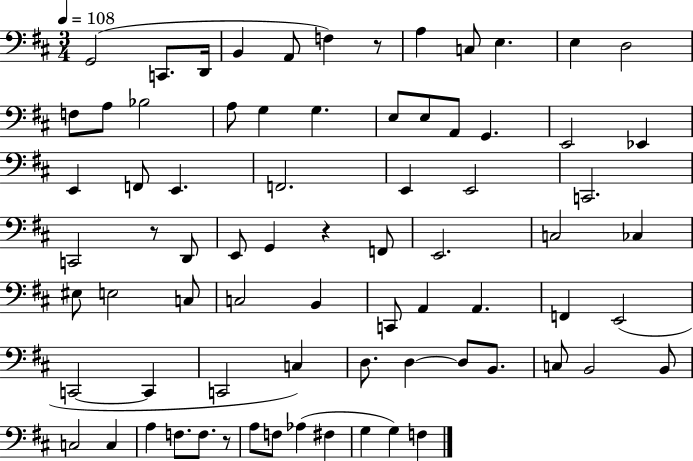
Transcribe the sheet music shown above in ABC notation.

X:1
T:
M:3/4
L:1/8
Q:1/4=108
K:D clef=bass
(G,,4 =C,,3/2 D,,/2 | B,,2 A,, =F,2) z | A,2 =C, E,3 | E,2 D,4 |
=F, A, _B,4 | A, G,2 G,3 | E, E, A,, G,,3 | E,,4 _E,,2 |
E,,2 =F,, E,,3 | =F,,6 | E,,2 E,,4 | =C,,6 |
=C,,4 z D,, | E,, G,,2 z2 =F,, | E,,6 | =C,4 _C,2 |
^E, =E,4 =C, | =C,4 B,,2 | =C,, A,,2 A,,3 | =F,,2 (E,,4 |
=C,,4- =C,,2 | =C,,4 =C,2) | D,3/2 D,2- D, B,,3/2 | =C, B,,4 B,, |
=C,4 =C,2 | A,2 =F,3/2 =F,3/2 z | A, =F, (_A,2 ^F,2 | G,2 G,2) =F,2 |]